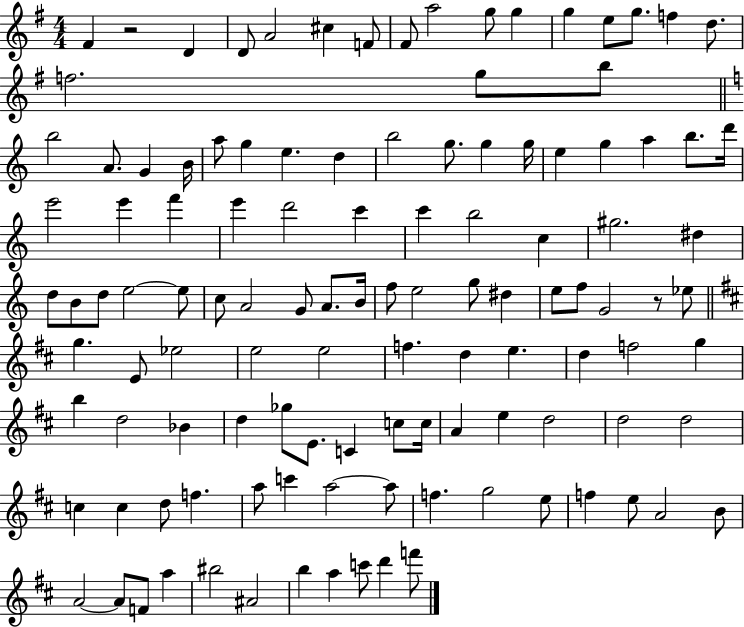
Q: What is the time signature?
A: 4/4